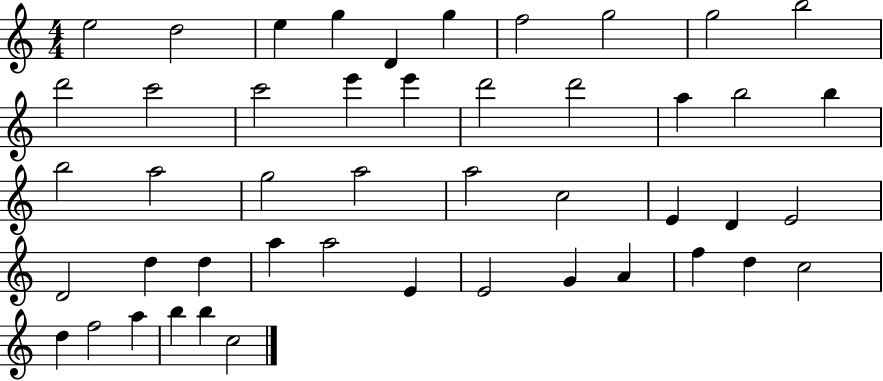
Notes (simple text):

E5/h D5/h E5/q G5/q D4/q G5/q F5/h G5/h G5/h B5/h D6/h C6/h C6/h E6/q E6/q D6/h D6/h A5/q B5/h B5/q B5/h A5/h G5/h A5/h A5/h C5/h E4/q D4/q E4/h D4/h D5/q D5/q A5/q A5/h E4/q E4/h G4/q A4/q F5/q D5/q C5/h D5/q F5/h A5/q B5/q B5/q C5/h